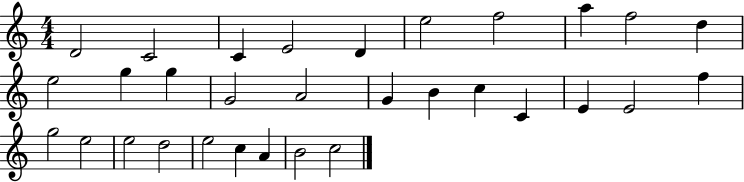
{
  \clef treble
  \numericTimeSignature
  \time 4/4
  \key c \major
  d'2 c'2 | c'4 e'2 d'4 | e''2 f''2 | a''4 f''2 d''4 | \break e''2 g''4 g''4 | g'2 a'2 | g'4 b'4 c''4 c'4 | e'4 e'2 f''4 | \break g''2 e''2 | e''2 d''2 | e''2 c''4 a'4 | b'2 c''2 | \break \bar "|."
}